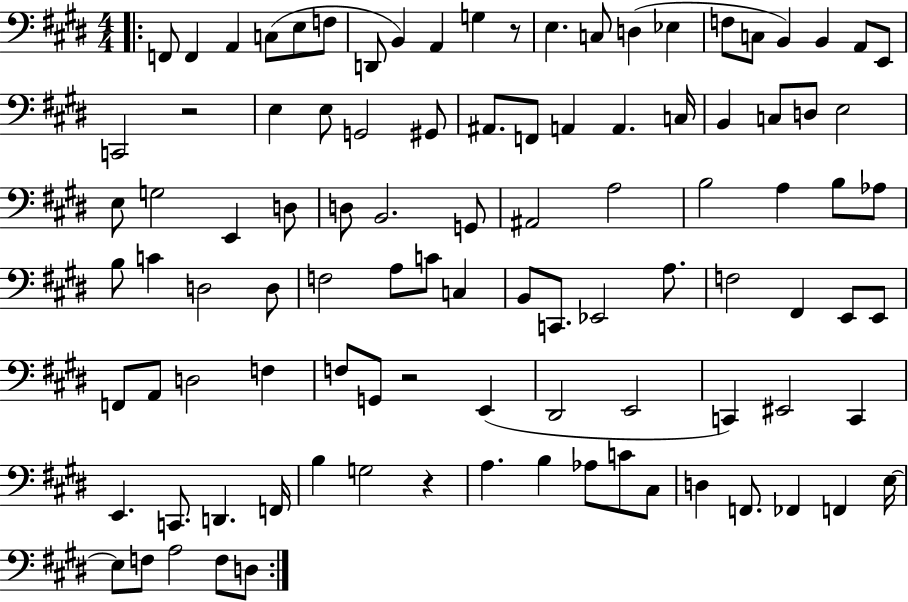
{
  \clef bass
  \numericTimeSignature
  \time 4/4
  \key e \major
  \repeat volta 2 { \bar ".|:" f,8 f,4 a,4 c8( e8 f8 | d,8 b,4) a,4 g4 r8 | e4. c8 d4( ees4 | f8 c8 b,4) b,4 a,8 e,8 | \break c,2 r2 | e4 e8 g,2 gis,8 | ais,8. f,8 a,4 a,4. c16 | b,4 c8 d8 e2 | \break e8 g2 e,4 d8 | d8 b,2. g,8 | ais,2 a2 | b2 a4 b8 aes8 | \break b8 c'4 d2 d8 | f2 a8 c'8 c4 | b,8 c,8. ees,2 a8. | f2 fis,4 e,8 e,8 | \break f,8 a,8 d2 f4 | f8 g,8 r2 e,4( | dis,2 e,2 | c,4) eis,2 c,4 | \break e,4. c,8. d,4. f,16 | b4 g2 r4 | a4. b4 aes8 c'8 cis8 | d4 f,8. fes,4 f,4 e16~ | \break e8 f8 a2 f8 d8 | }
}